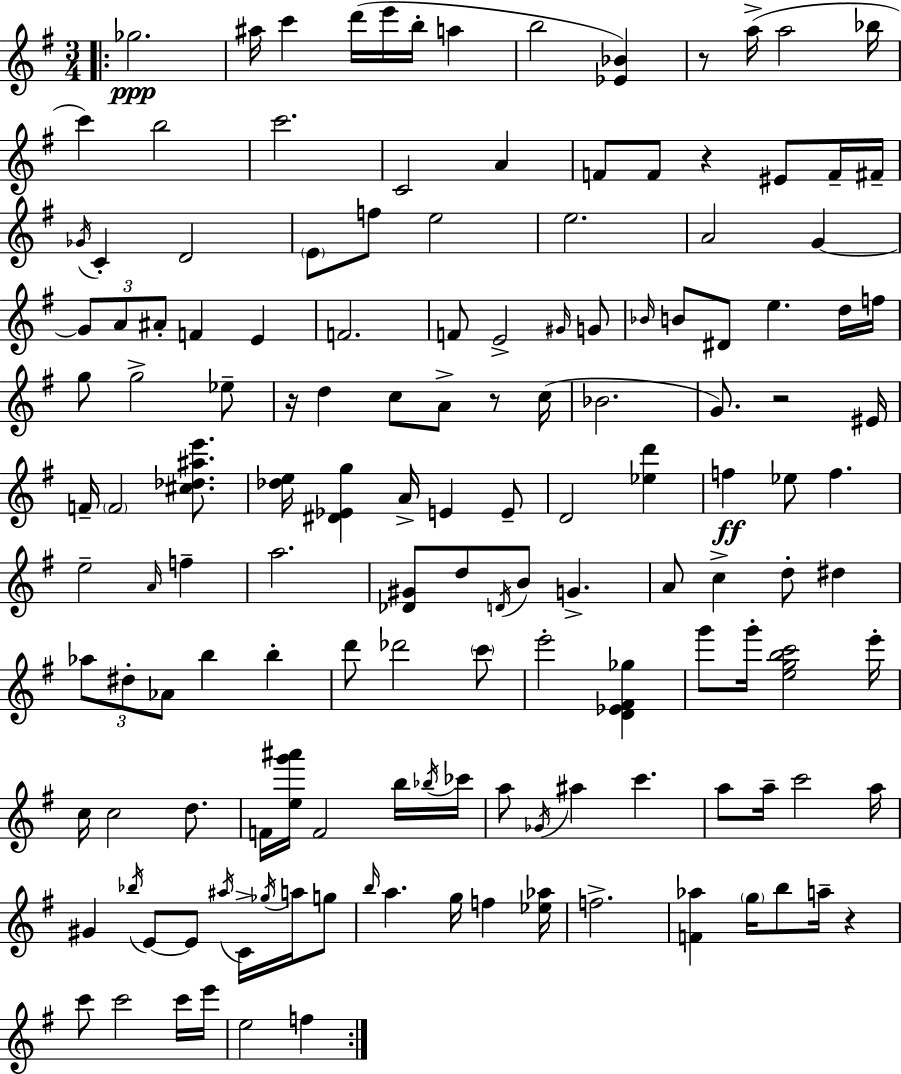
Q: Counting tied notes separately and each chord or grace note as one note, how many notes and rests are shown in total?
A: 145